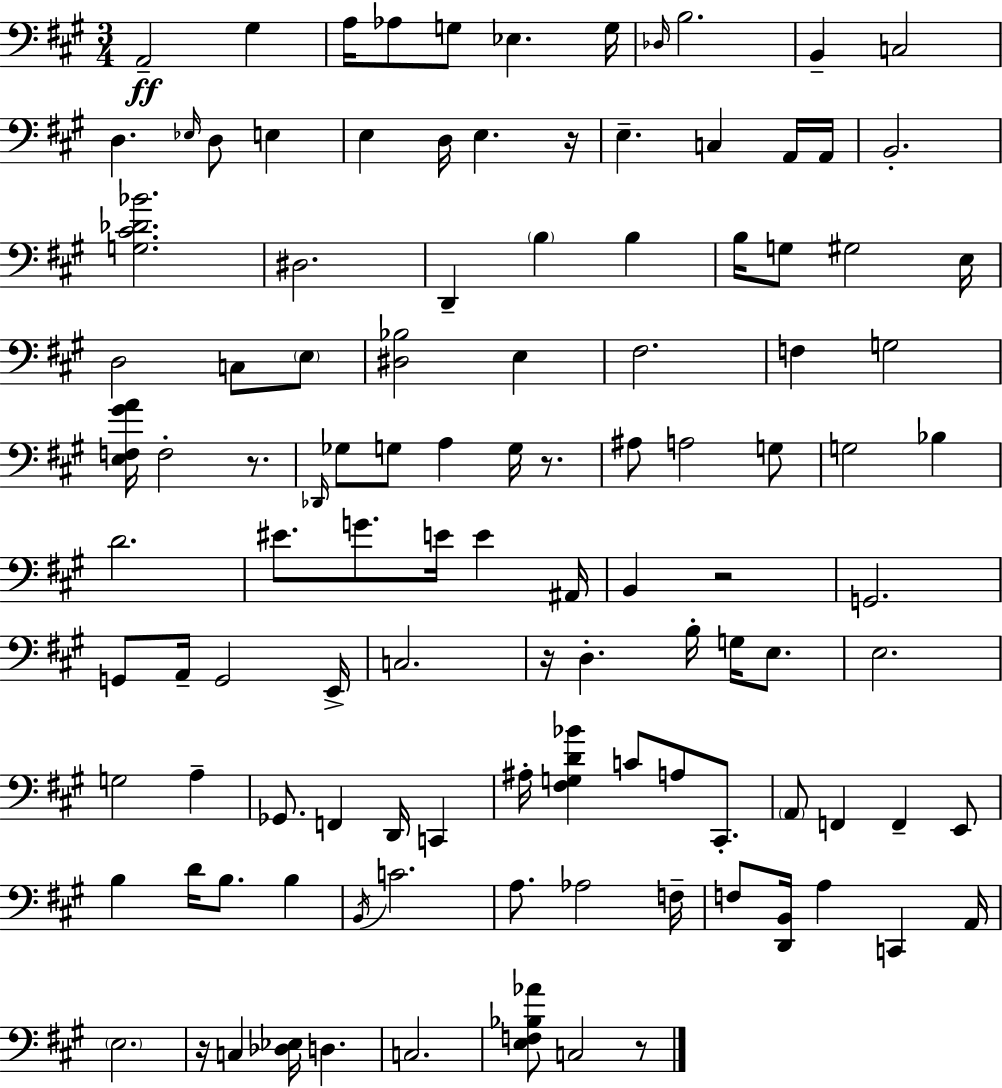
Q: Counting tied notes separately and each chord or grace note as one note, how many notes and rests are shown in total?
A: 113